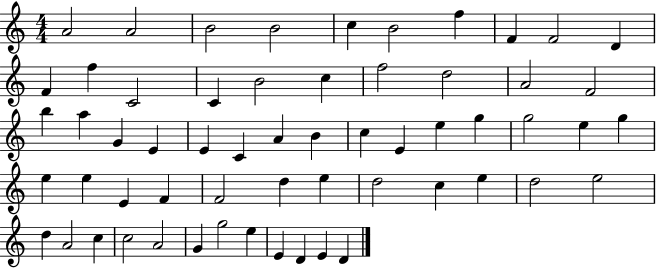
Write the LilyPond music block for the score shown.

{
  \clef treble
  \numericTimeSignature
  \time 4/4
  \key c \major
  a'2 a'2 | b'2 b'2 | c''4 b'2 f''4 | f'4 f'2 d'4 | \break f'4 f''4 c'2 | c'4 b'2 c''4 | f''2 d''2 | a'2 f'2 | \break b''4 a''4 g'4 e'4 | e'4 c'4 a'4 b'4 | c''4 e'4 e''4 g''4 | g''2 e''4 g''4 | \break e''4 e''4 e'4 f'4 | f'2 d''4 e''4 | d''2 c''4 e''4 | d''2 e''2 | \break d''4 a'2 c''4 | c''2 a'2 | g'4 g''2 e''4 | e'4 d'4 e'4 d'4 | \break \bar "|."
}